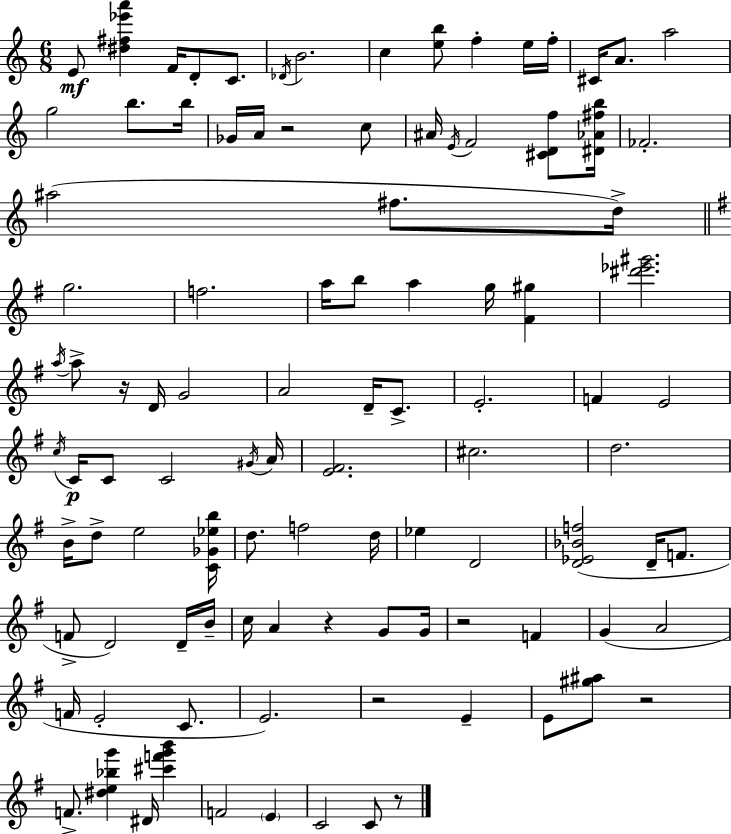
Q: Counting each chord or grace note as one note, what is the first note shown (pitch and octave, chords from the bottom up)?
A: E4